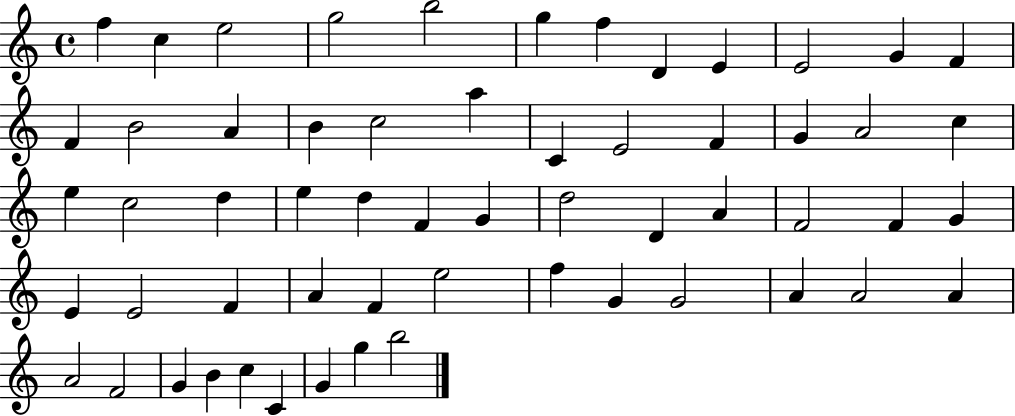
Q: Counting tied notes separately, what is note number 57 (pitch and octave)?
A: G5